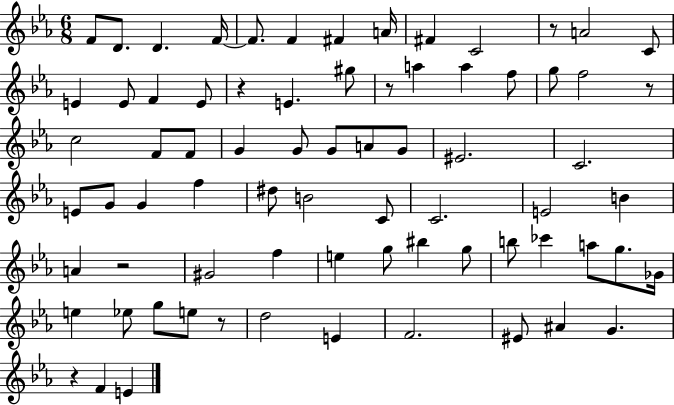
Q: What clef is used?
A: treble